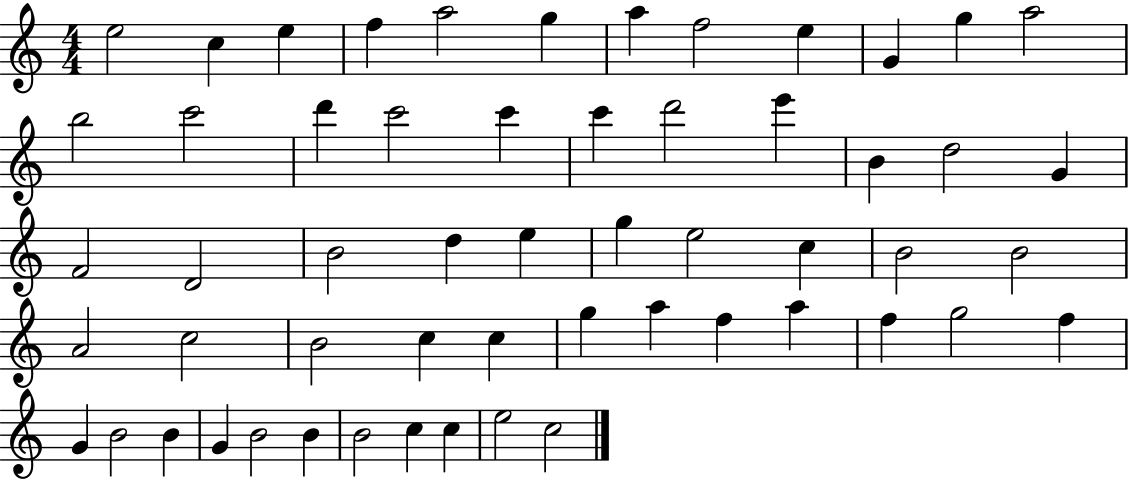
{
  \clef treble
  \numericTimeSignature
  \time 4/4
  \key c \major
  e''2 c''4 e''4 | f''4 a''2 g''4 | a''4 f''2 e''4 | g'4 g''4 a''2 | \break b''2 c'''2 | d'''4 c'''2 c'''4 | c'''4 d'''2 e'''4 | b'4 d''2 g'4 | \break f'2 d'2 | b'2 d''4 e''4 | g''4 e''2 c''4 | b'2 b'2 | \break a'2 c''2 | b'2 c''4 c''4 | g''4 a''4 f''4 a''4 | f''4 g''2 f''4 | \break g'4 b'2 b'4 | g'4 b'2 b'4 | b'2 c''4 c''4 | e''2 c''2 | \break \bar "|."
}